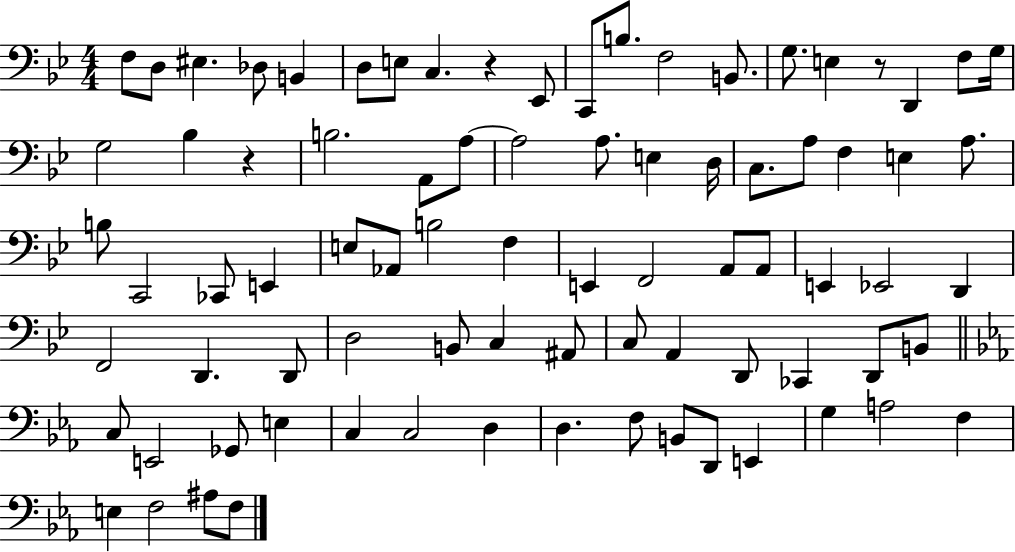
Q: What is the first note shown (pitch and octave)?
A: F3